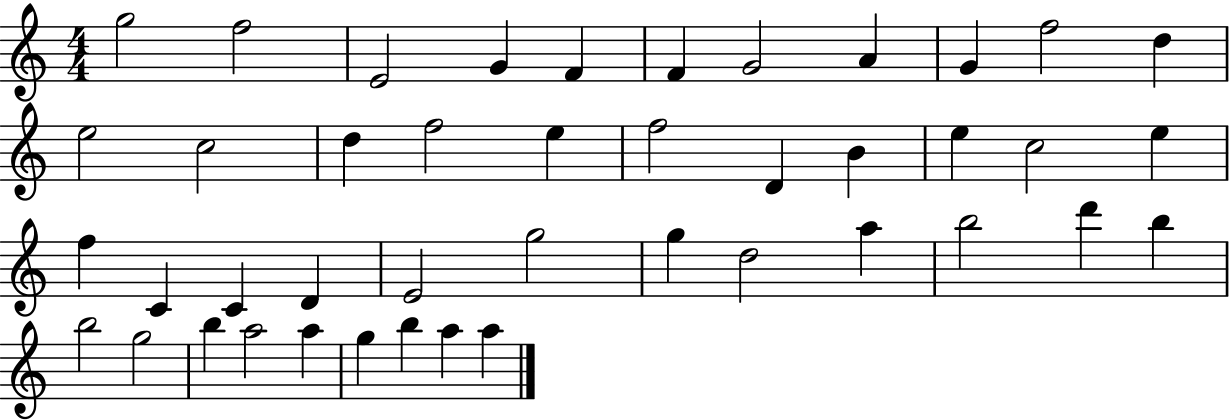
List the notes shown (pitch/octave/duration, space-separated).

G5/h F5/h E4/h G4/q F4/q F4/q G4/h A4/q G4/q F5/h D5/q E5/h C5/h D5/q F5/h E5/q F5/h D4/q B4/q E5/q C5/h E5/q F5/q C4/q C4/q D4/q E4/h G5/h G5/q D5/h A5/q B5/h D6/q B5/q B5/h G5/h B5/q A5/h A5/q G5/q B5/q A5/q A5/q